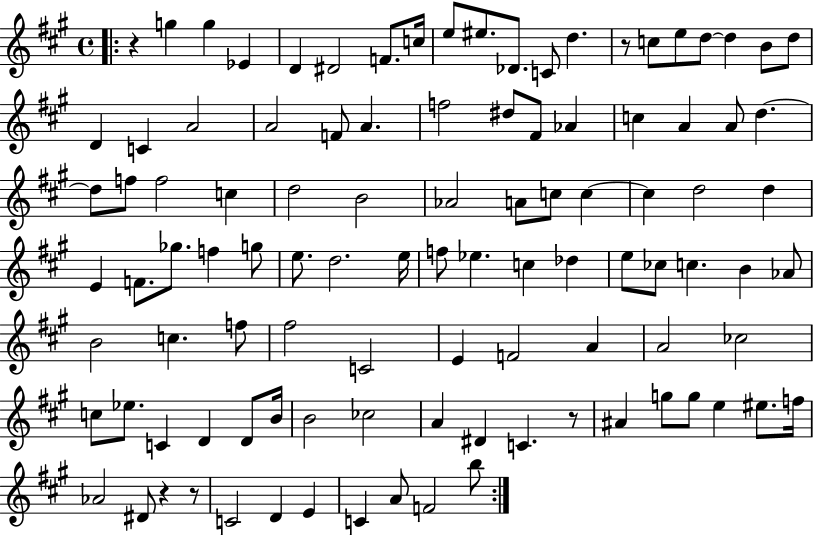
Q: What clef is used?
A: treble